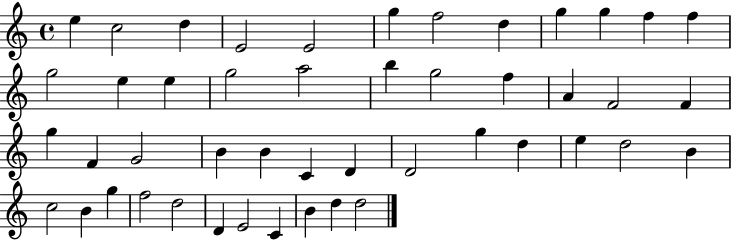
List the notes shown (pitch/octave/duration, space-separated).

E5/q C5/h D5/q E4/h E4/h G5/q F5/h D5/q G5/q G5/q F5/q F5/q G5/h E5/q E5/q G5/h A5/h B5/q G5/h F5/q A4/q F4/h F4/q G5/q F4/q G4/h B4/q B4/q C4/q D4/q D4/h G5/q D5/q E5/q D5/h B4/q C5/h B4/q G5/q F5/h D5/h D4/q E4/h C4/q B4/q D5/q D5/h